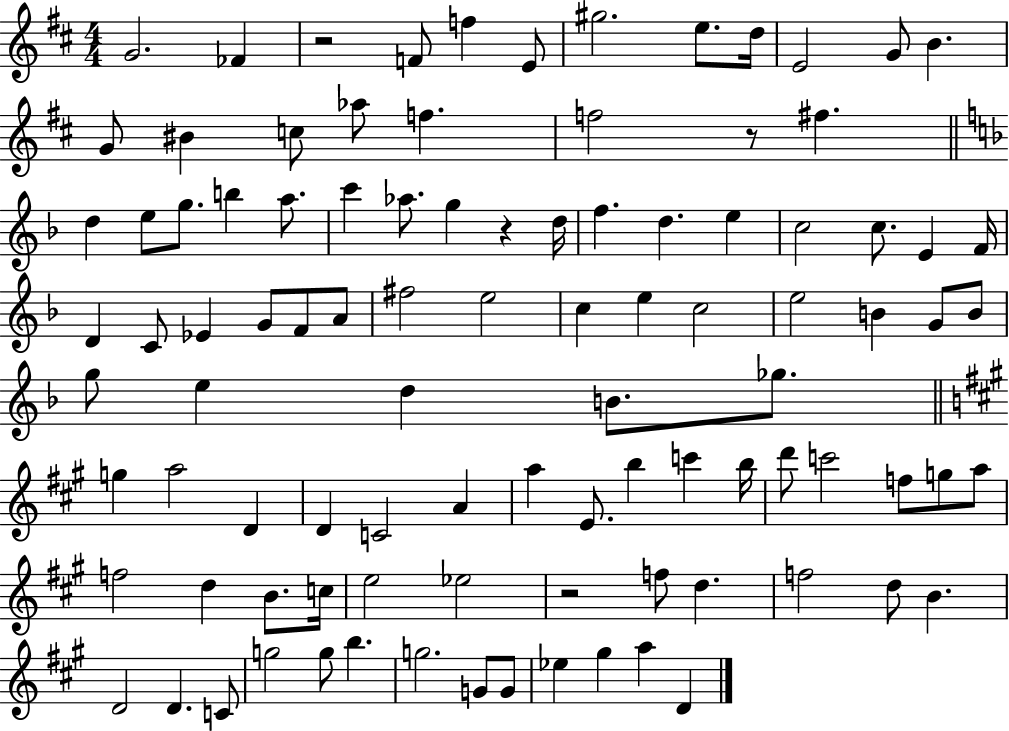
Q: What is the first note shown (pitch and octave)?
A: G4